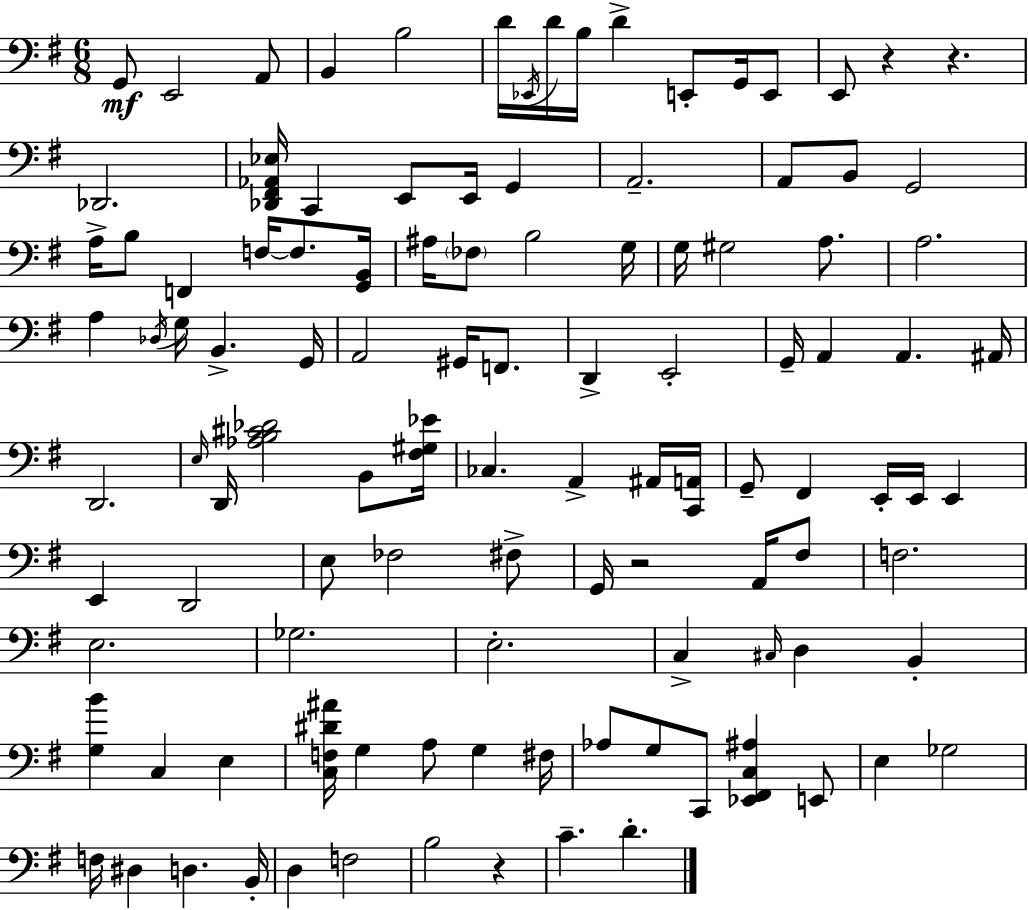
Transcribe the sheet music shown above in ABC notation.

X:1
T:
M:6/8
L:1/8
K:Em clef=bass
!mf!G,, E,,4 A,, | B,,2 B,4 | D/2 {/_E,,/2} D/2 B,/2 !accent!D2 .=E,, G,,/2 =E,, | E,, z2 z3 |
_D,,6 | [_D,,F,,_A,,_E,]/2 C,,2 =E,, =E,,/2 G,,2 | !tenuto!A,,6 | A,, B,, G,,4 |
!accent!A,/2 B, =F,,2 =F,/2- =F,3/2 [G,,B,,]/2 | ^A,/2 _F, B,4 G,/2 | G,/2 ^G,4 A,3/2 | A,6 |
A,2 {/_D,/2} G,/2 !accent!B,,3 G,,/2 | A,,4 ^G,,/2 =F,,3/2 | !accent!D,,2 .E,,4 | !tenuto!G,,/2 A,,2 A,,3 ^A,,/2 |
D,,6 | {E,/2} D,,/2 [_A,B,^C_D]4 B,, [F,^G,_E]/2 | _C,3 !accent!A,,2 ^A,,/2 [=C,,=A,,]/2 | !tenuto!G,, F,,2 .E,,/2 E,,/2 E,,2 |
E,,2 D,,4 | E, _F,4 !accent!^F, | G,,/2 z4 A,,/2 F, | =F,6 |
E,6 | _G,6 | .E,6 | !accent!C,2 {^C,/2} D,2 .B,,2 |
[G,B]2 C,2 E,2 | [C,=F,^D^A]/2 G,2 =A, G,2 ^F,/2 | _A, G, C,, [_E,,F,,C,^A,]2 =E,, | E,2 _G,4 |
=F,/2 ^D,2 =D,3 .B,,/2 | D,2 =F,4 | B,4 z2 | !tenuto!C3 .D3 |]